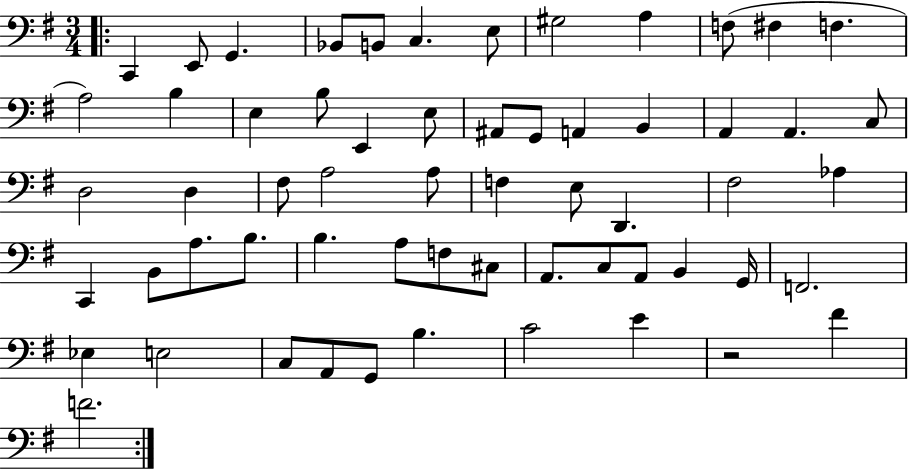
{
  \clef bass
  \numericTimeSignature
  \time 3/4
  \key g \major
  \repeat volta 2 { \bar ".|:" c,4 e,8 g,4. | bes,8 b,8 c4. e8 | gis2 a4 | f8( fis4 f4. | \break a2) b4 | e4 b8 e,4 e8 | ais,8 g,8 a,4 b,4 | a,4 a,4. c8 | \break d2 d4 | fis8 a2 a8 | f4 e8 d,4. | fis2 aes4 | \break c,4 b,8 a8. b8. | b4. a8 f8 cis8 | a,8. c8 a,8 b,4 g,16 | f,2. | \break ees4 e2 | c8 a,8 g,8 b4. | c'2 e'4 | r2 fis'4 | \break f'2. | }
}